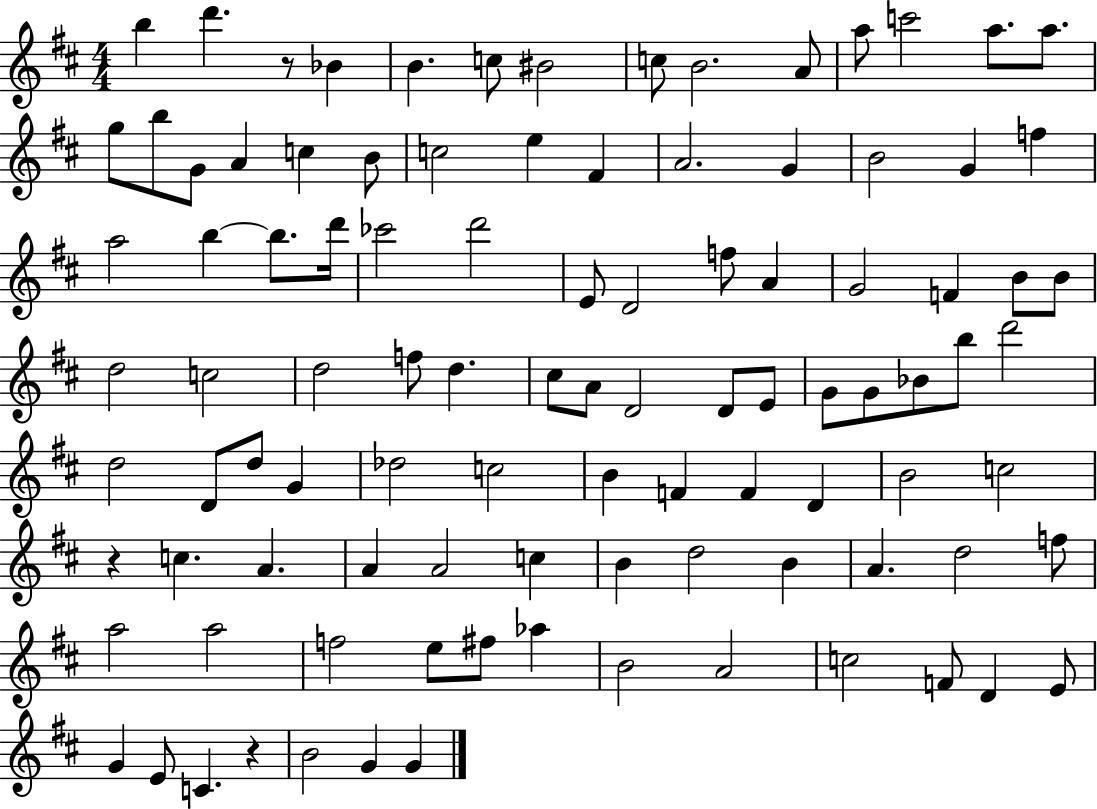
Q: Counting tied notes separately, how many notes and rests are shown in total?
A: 100